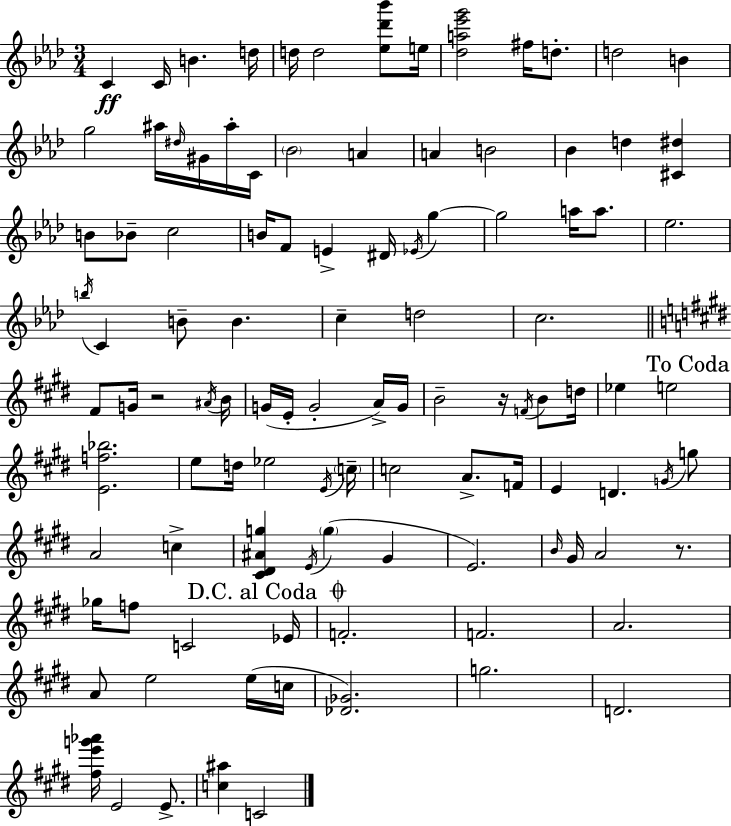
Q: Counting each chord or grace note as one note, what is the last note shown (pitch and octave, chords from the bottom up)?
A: C4